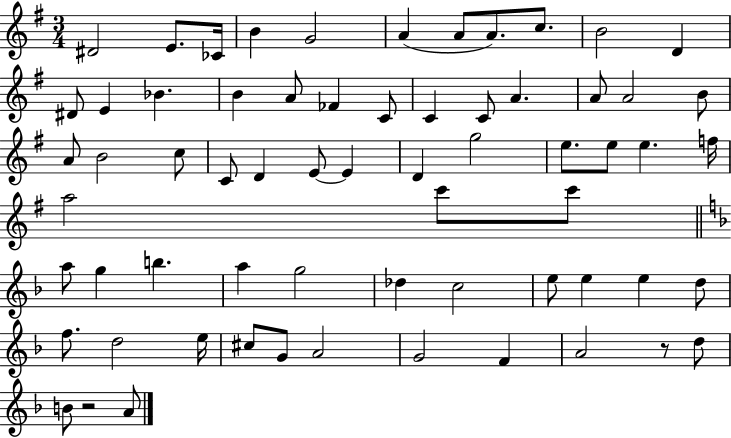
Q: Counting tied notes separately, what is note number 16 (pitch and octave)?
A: A4